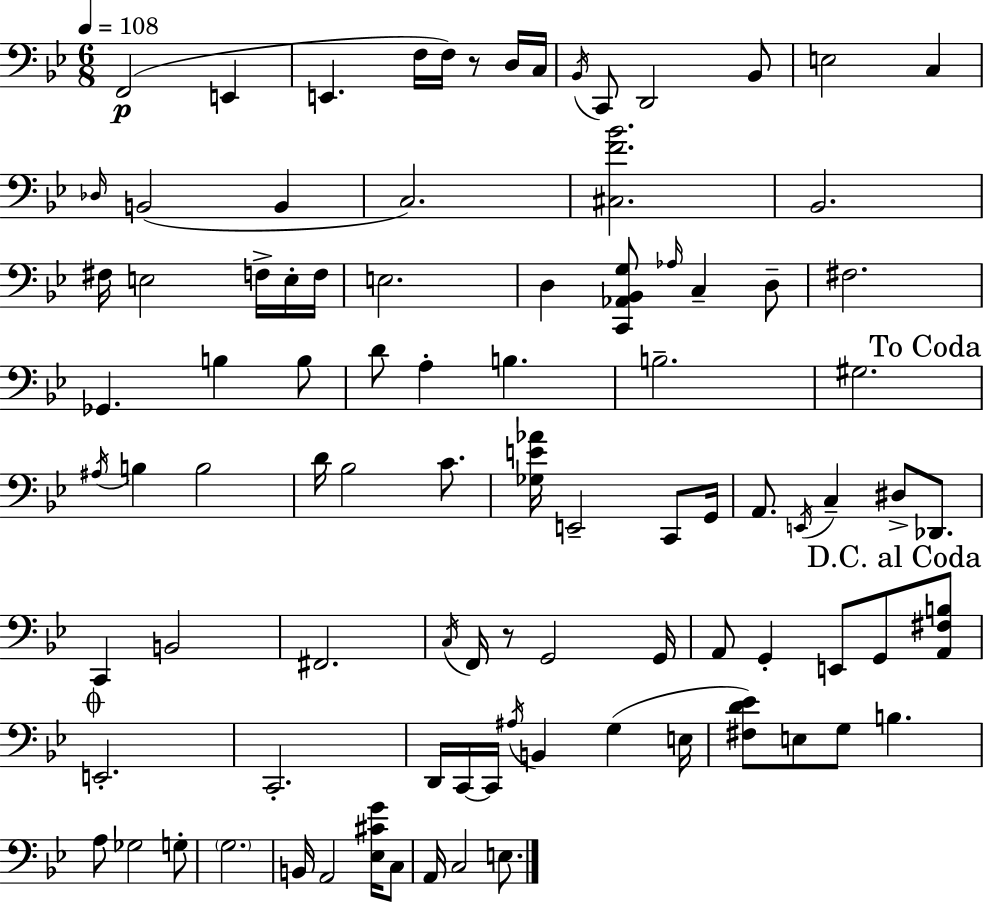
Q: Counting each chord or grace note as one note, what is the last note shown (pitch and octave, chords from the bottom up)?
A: E3